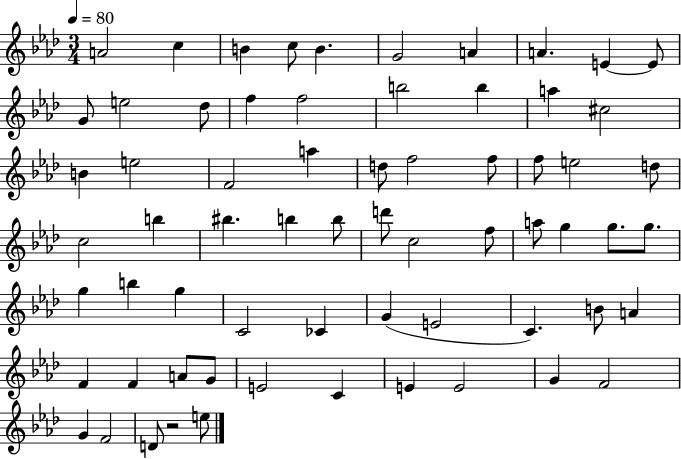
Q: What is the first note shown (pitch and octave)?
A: A4